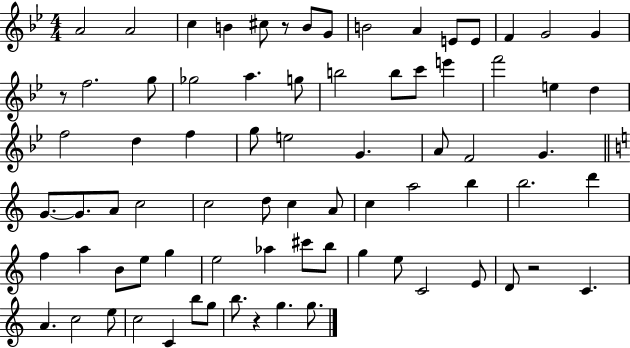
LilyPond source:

{
  \clef treble
  \numericTimeSignature
  \time 4/4
  \key bes \major
  a'2 a'2 | c''4 b'4 cis''8 r8 b'8 g'8 | b'2 a'4 e'8 e'8 | f'4 g'2 g'4 | \break r8 f''2. g''8 | ges''2 a''4. g''8 | b''2 b''8 c'''8 e'''4 | f'''2 e''4 d''4 | \break f''2 d''4 f''4 | g''8 e''2 g'4. | a'8 f'2 g'4. | \bar "||" \break \key c \major g'8.~ g'8. a'8 c''2 | c''2 d''8 c''4 a'8 | c''4 a''2 b''4 | b''2. d'''4 | \break f''4 a''4 b'8 e''8 g''4 | e''2 aes''4 cis'''8 b''8 | g''4 e''8 c'2 e'8 | d'8 r2 c'4. | \break a'4. c''2 e''8 | c''2 c'4 b''8 g''8 | b''8. r4 g''4. g''8. | \bar "|."
}